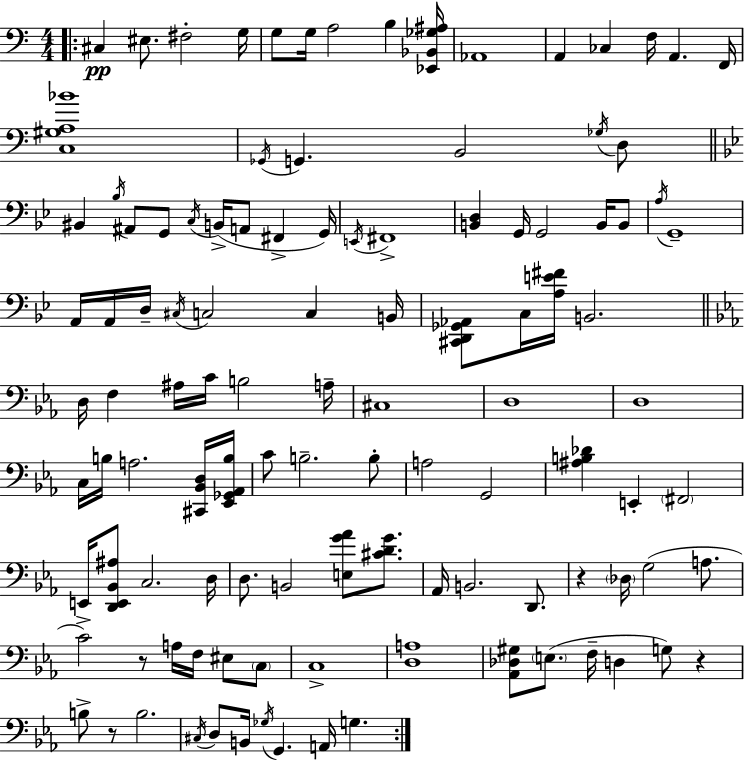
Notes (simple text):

C#3/q E#3/e. F#3/h G3/s G3/e G3/s A3/h B3/q [Eb2,Bb2,Gb3,A#3]/s Ab2/w A2/q Cb3/q F3/s A2/q. F2/s [C3,G#3,A3,Bb4]/w {Gb2/s} G2/q. B2/h {Gb3/s} D3/e B#2/q {Bb3/s} A#2/e G2/e {C3/s} B2/s A2/e F#2/q G2/s {E2/s} F#2/w [B2,D3]/q G2/s G2/h B2/s B2/e {A3/s} G2/w A2/s A2/s D3/s {C#3/s} C3/h C3/q B2/s [C#2,D2,Gb2,Ab2]/e C3/s [A3,E4,F#4]/s B2/h. D3/s F3/q A#3/s C4/s B3/h A3/s C#3/w D3/w D3/w C3/s B3/s A3/h. [C#2,Bb2,D3]/s [Eb2,Gb2,Ab2,B3]/s C4/e B3/h. B3/e A3/h G2/h [A#3,B3,Db4]/q E2/q F#2/h E2/s [D2,E2,Bb2,A#3]/e C3/h. D3/s D3/e. B2/h [E3,G4,Ab4]/e [C#4,D4,G4]/e. Ab2/s B2/h. D2/e. R/q Db3/s G3/h A3/e. C4/h R/e A3/s F3/s E#3/e C3/e C3/w [D3,A3]/w [Ab2,Db3,G#3]/e E3/e. F3/s D3/q G3/e R/q B3/e R/e B3/h. {C#3/s} D3/e B2/s {Gb3/s} G2/q. A2/s G3/q.